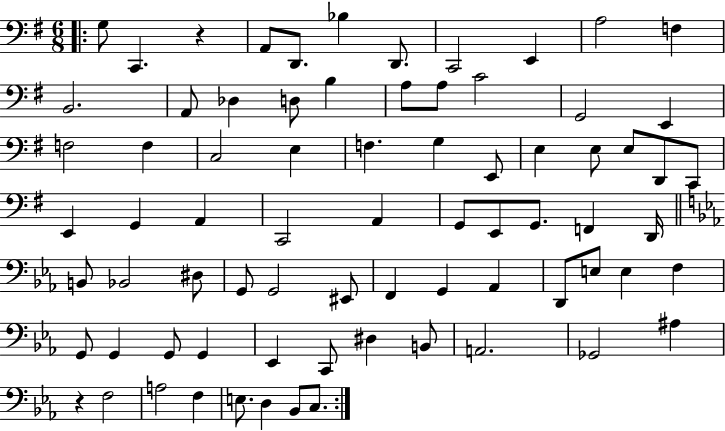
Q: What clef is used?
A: bass